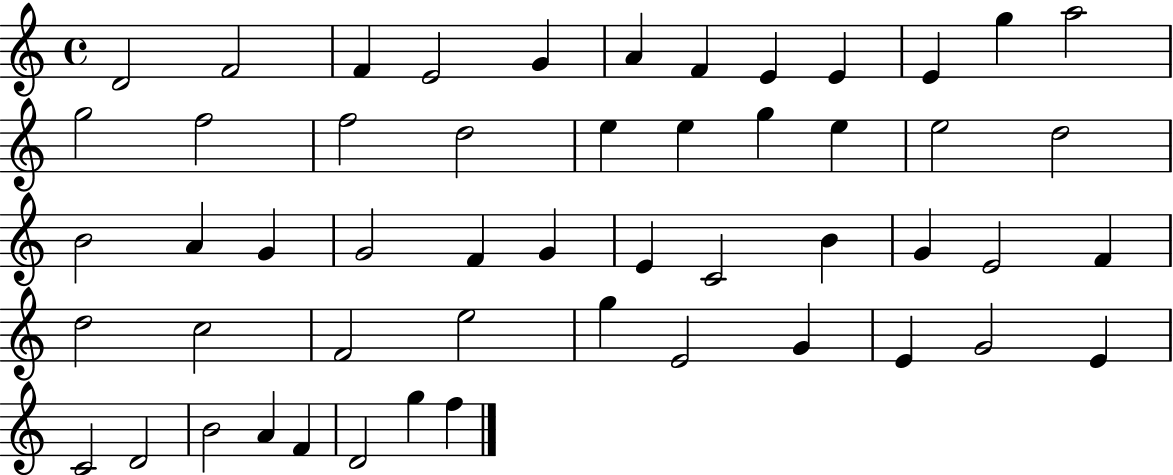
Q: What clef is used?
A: treble